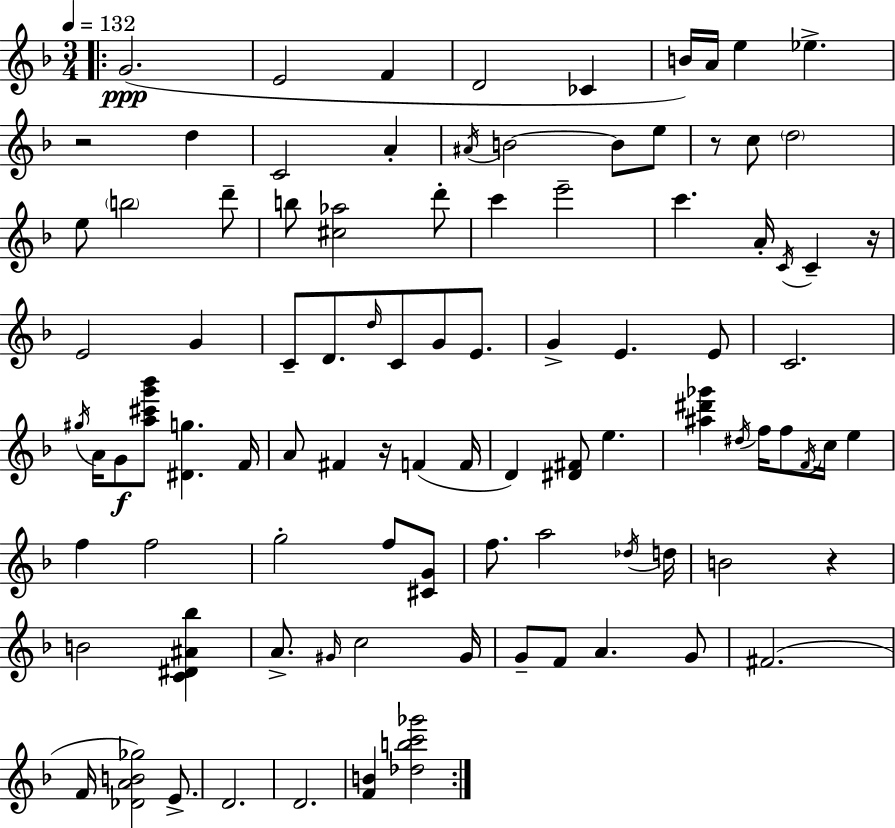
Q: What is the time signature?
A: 3/4